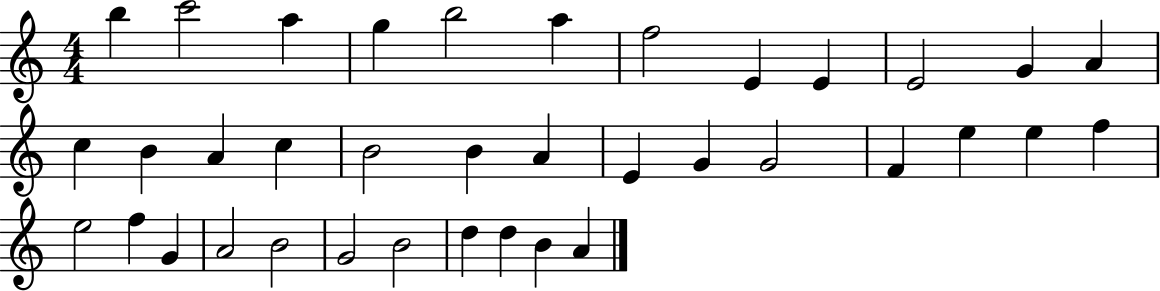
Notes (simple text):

B5/q C6/h A5/q G5/q B5/h A5/q F5/h E4/q E4/q E4/h G4/q A4/q C5/q B4/q A4/q C5/q B4/h B4/q A4/q E4/q G4/q G4/h F4/q E5/q E5/q F5/q E5/h F5/q G4/q A4/h B4/h G4/h B4/h D5/q D5/q B4/q A4/q